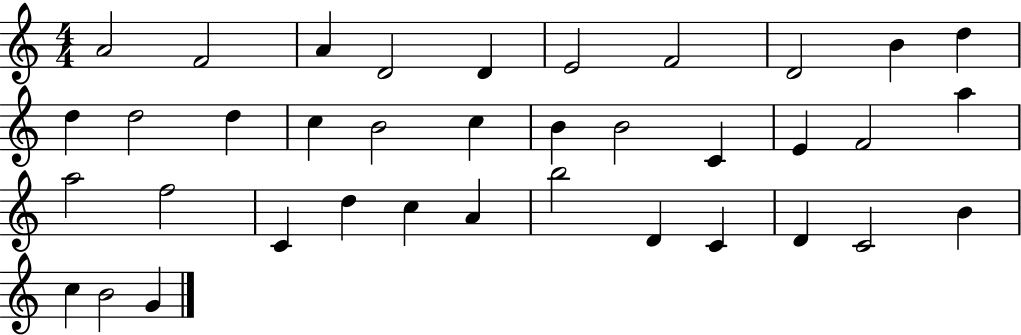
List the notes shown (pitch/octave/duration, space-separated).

A4/h F4/h A4/q D4/h D4/q E4/h F4/h D4/h B4/q D5/q D5/q D5/h D5/q C5/q B4/h C5/q B4/q B4/h C4/q E4/q F4/h A5/q A5/h F5/h C4/q D5/q C5/q A4/q B5/h D4/q C4/q D4/q C4/h B4/q C5/q B4/h G4/q